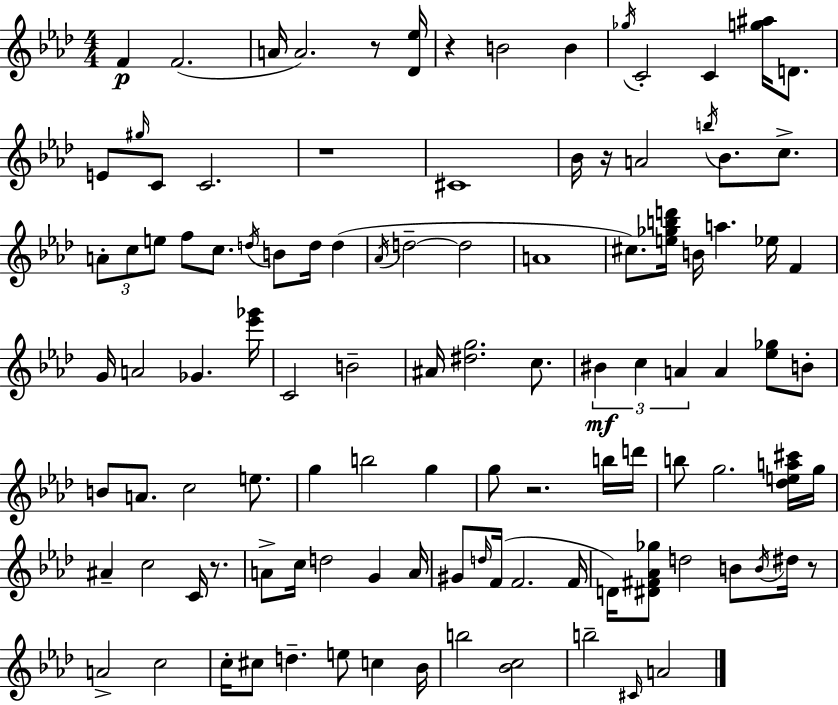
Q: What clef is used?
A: treble